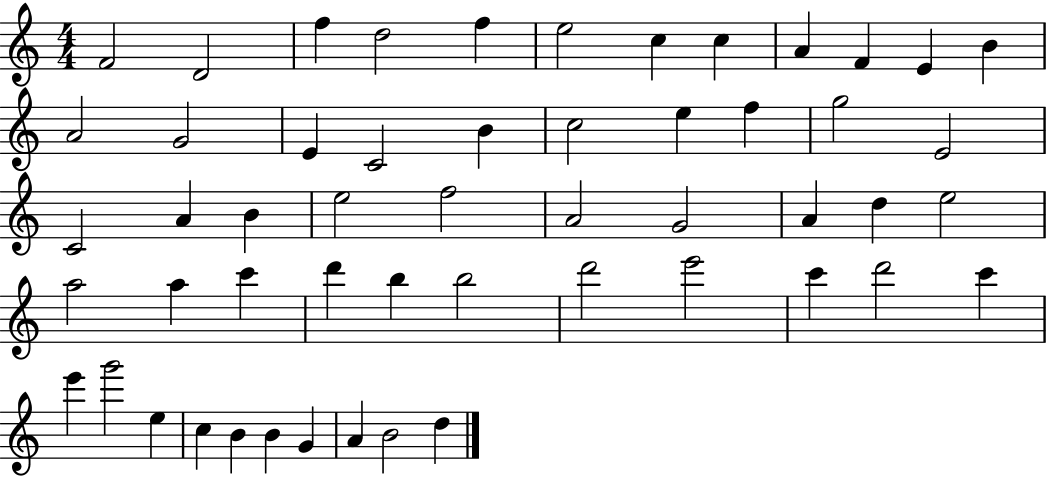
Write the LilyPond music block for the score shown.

{
  \clef treble
  \numericTimeSignature
  \time 4/4
  \key c \major
  f'2 d'2 | f''4 d''2 f''4 | e''2 c''4 c''4 | a'4 f'4 e'4 b'4 | \break a'2 g'2 | e'4 c'2 b'4 | c''2 e''4 f''4 | g''2 e'2 | \break c'2 a'4 b'4 | e''2 f''2 | a'2 g'2 | a'4 d''4 e''2 | \break a''2 a''4 c'''4 | d'''4 b''4 b''2 | d'''2 e'''2 | c'''4 d'''2 c'''4 | \break e'''4 g'''2 e''4 | c''4 b'4 b'4 g'4 | a'4 b'2 d''4 | \bar "|."
}